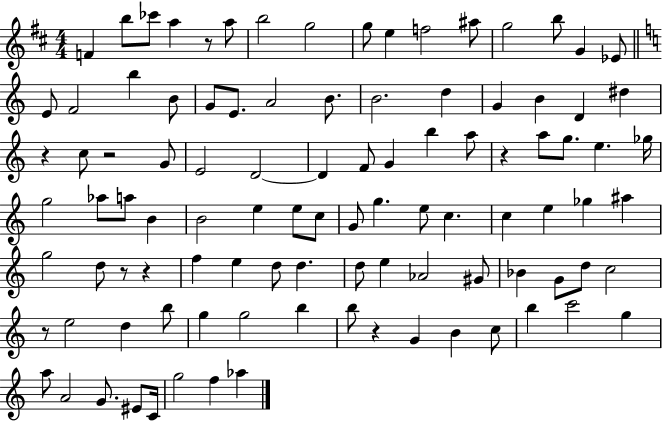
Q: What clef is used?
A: treble